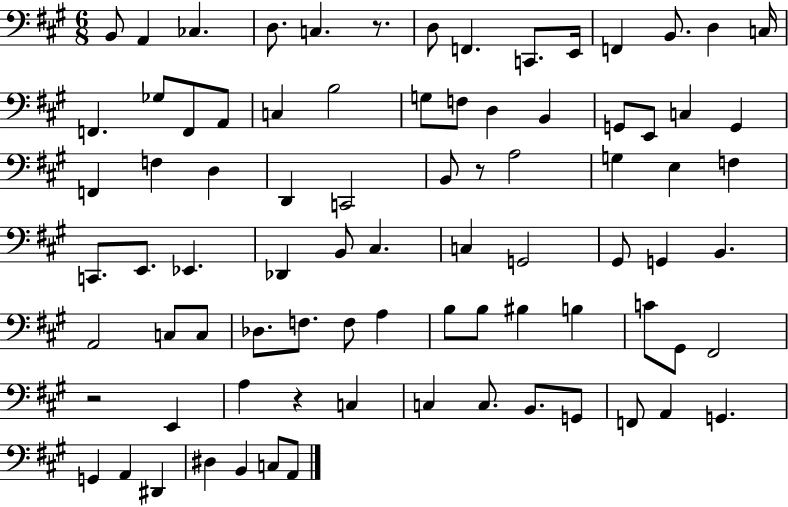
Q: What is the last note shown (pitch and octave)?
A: A2